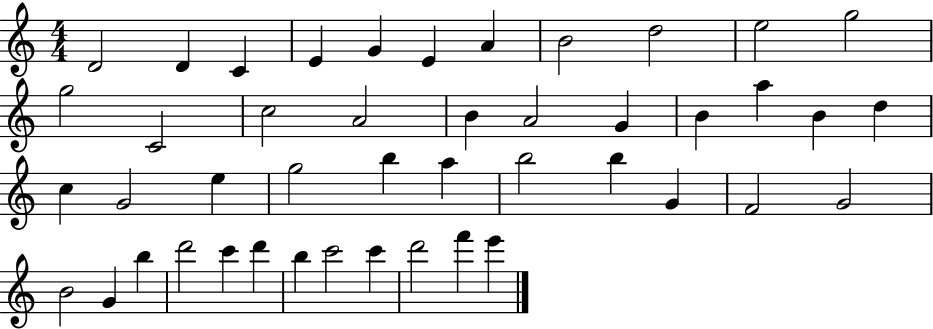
{
  \clef treble
  \numericTimeSignature
  \time 4/4
  \key c \major
  d'2 d'4 c'4 | e'4 g'4 e'4 a'4 | b'2 d''2 | e''2 g''2 | \break g''2 c'2 | c''2 a'2 | b'4 a'2 g'4 | b'4 a''4 b'4 d''4 | \break c''4 g'2 e''4 | g''2 b''4 a''4 | b''2 b''4 g'4 | f'2 g'2 | \break b'2 g'4 b''4 | d'''2 c'''4 d'''4 | b''4 c'''2 c'''4 | d'''2 f'''4 e'''4 | \break \bar "|."
}